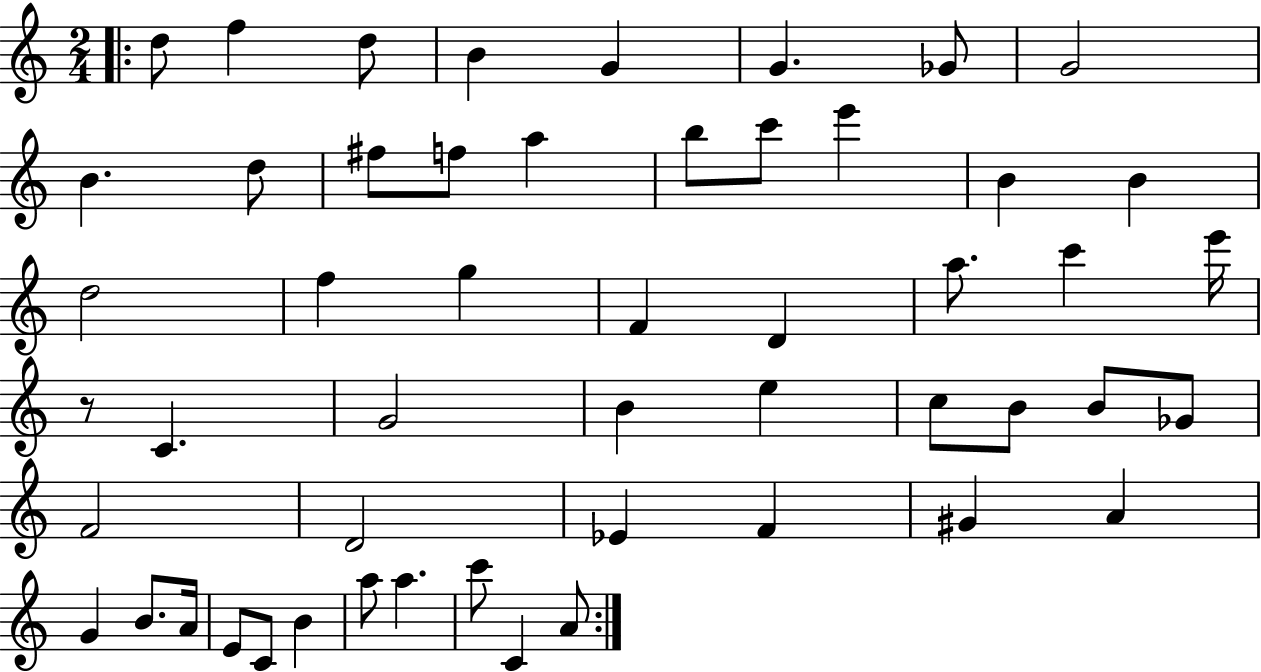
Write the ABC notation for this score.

X:1
T:
M:2/4
L:1/8
K:C
|: d f2 d | B2 G2 | G3 _G | G4 |
B3 d | ^f =f a2 | b c' e'2 | B2 B2 |
d4 | f2 g2 | F2 D2 | a3/2 c'2 e'/2 |
z C3 | G4 | B2 e2 | c B B _G |
F4 | D4 | _E2 F2 | ^G2 A2 |
G2 B3/2 A/2 | E C B2 | a a3 | c' C2 A :|